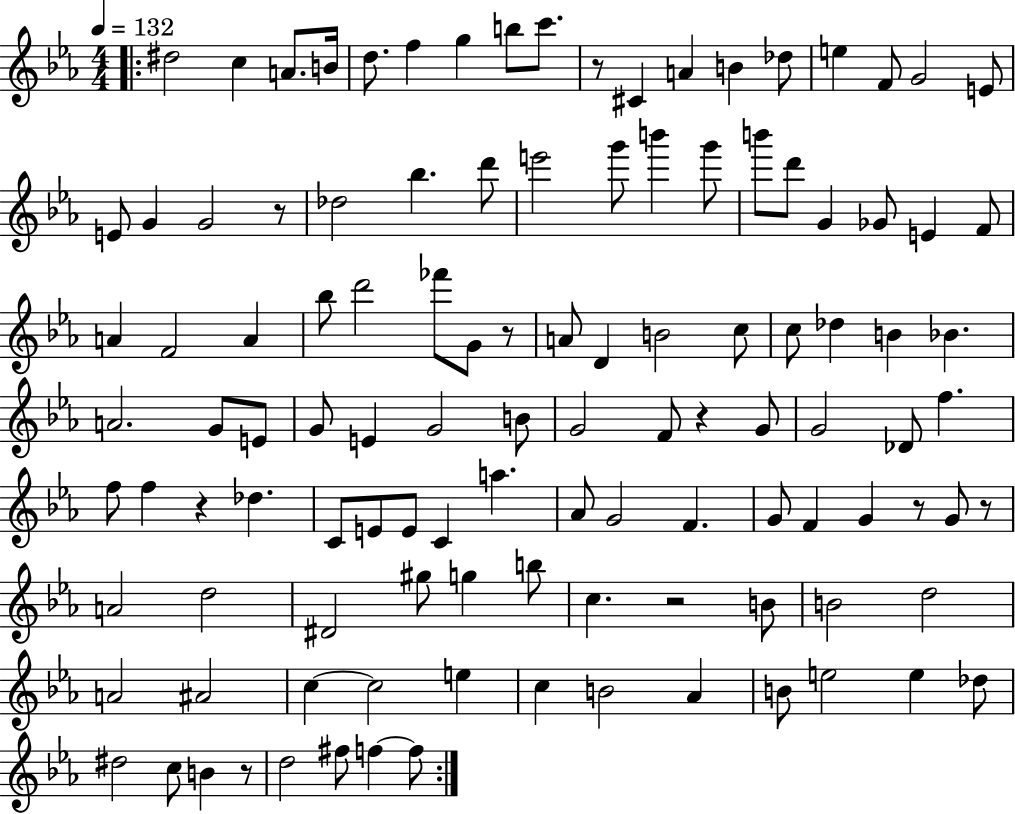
D#5/h C5/q A4/e. B4/s D5/e. F5/q G5/q B5/e C6/e. R/e C#4/q A4/q B4/q Db5/e E5/q F4/e G4/h E4/e E4/e G4/q G4/h R/e Db5/h Bb5/q. D6/e E6/h G6/e B6/q G6/e B6/e D6/e G4/q Gb4/e E4/q F4/e A4/q F4/h A4/q Bb5/e D6/h Fb6/e G4/e R/e A4/e D4/q B4/h C5/e C5/e Db5/q B4/q Bb4/q. A4/h. G4/e E4/e G4/e E4/q G4/h B4/e G4/h F4/e R/q G4/e G4/h Db4/e F5/q. F5/e F5/q R/q Db5/q. C4/e E4/e E4/e C4/q A5/q. Ab4/e G4/h F4/q. G4/e F4/q G4/q R/e G4/e R/e A4/h D5/h D#4/h G#5/e G5/q B5/e C5/q. R/h B4/e B4/h D5/h A4/h A#4/h C5/q C5/h E5/q C5/q B4/h Ab4/q B4/e E5/h E5/q Db5/e D#5/h C5/e B4/q R/e D5/h F#5/e F5/q F5/e